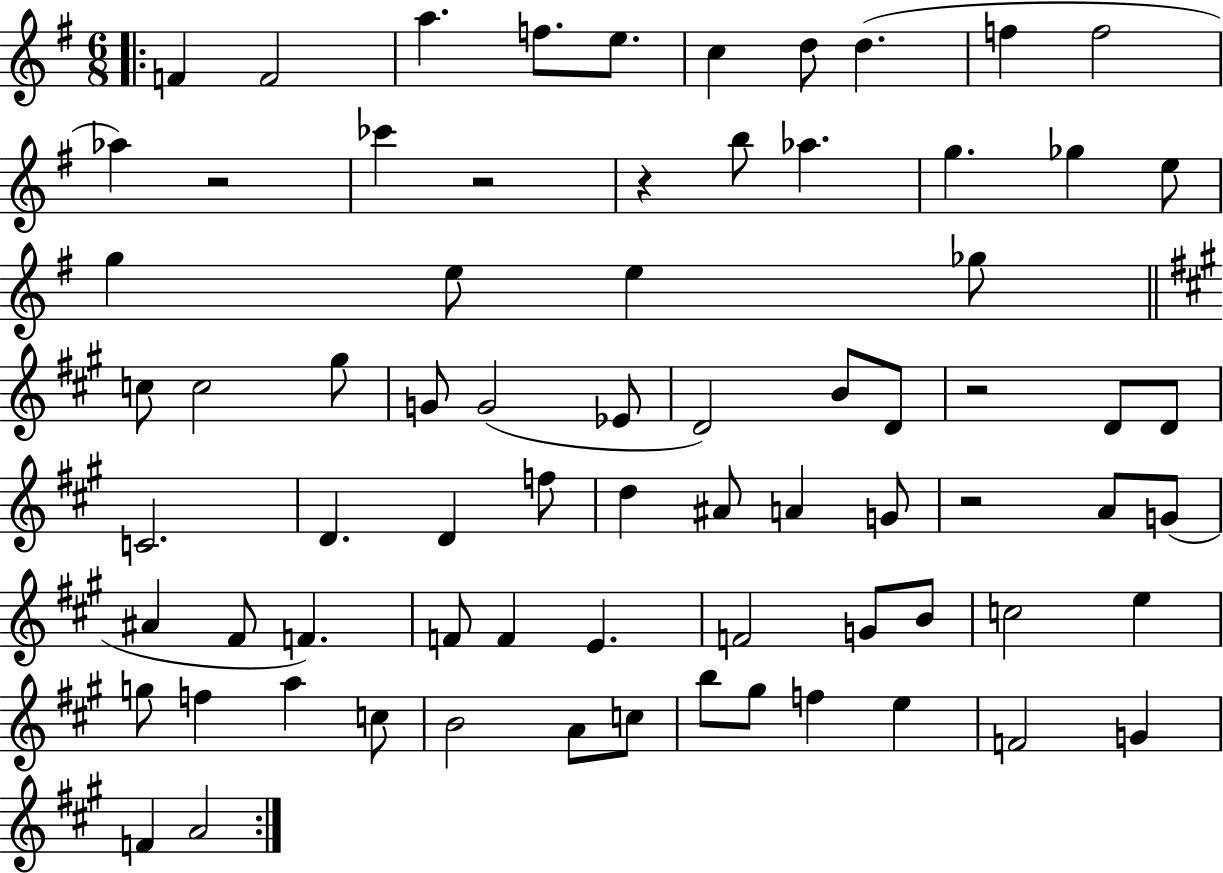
{
  \clef treble
  \numericTimeSignature
  \time 6/8
  \key g \major
  \repeat volta 2 { \bar ".|:" f'4 f'2 | a''4. f''8. e''8. | c''4 d''8 d''4.( | f''4 f''2 | \break aes''4) r2 | ces'''4 r2 | r4 b''8 aes''4. | g''4. ges''4 e''8 | \break g''4 e''8 e''4 ges''8 | \bar "||" \break \key a \major c''8 c''2 gis''8 | g'8 g'2( ees'8 | d'2) b'8 d'8 | r2 d'8 d'8 | \break c'2. | d'4. d'4 f''8 | d''4 ais'8 a'4 g'8 | r2 a'8 g'8( | \break ais'4 fis'8 f'4.) | f'8 f'4 e'4. | f'2 g'8 b'8 | c''2 e''4 | \break g''8 f''4 a''4 c''8 | b'2 a'8 c''8 | b''8 gis''8 f''4 e''4 | f'2 g'4 | \break f'4 a'2 | }
}